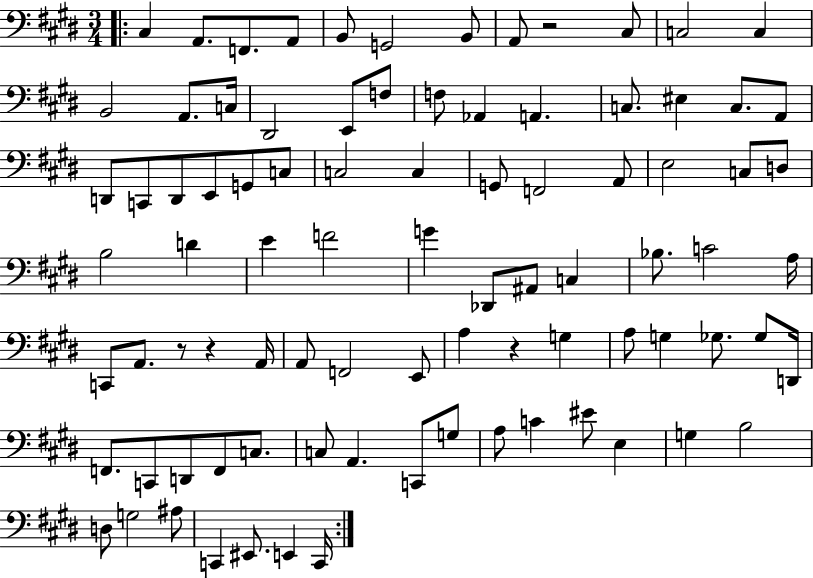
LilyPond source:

{
  \clef bass
  \numericTimeSignature
  \time 3/4
  \key e \major
  \repeat volta 2 { \bar ".|:" cis4 a,8. f,8. a,8 | b,8 g,2 b,8 | a,8 r2 cis8 | c2 c4 | \break b,2 a,8. c16 | dis,2 e,8 f8 | f8 aes,4 a,4. | c8. eis4 c8. a,8 | \break d,8 c,8 d,8 e,8 g,8 c8 | c2 c4 | g,8 f,2 a,8 | e2 c8 d8 | \break b2 d'4 | e'4 f'2 | g'4 des,8 ais,8 c4 | bes8. c'2 a16 | \break c,8 a,8. r8 r4 a,16 | a,8 f,2 e,8 | a4 r4 g4 | a8 g4 ges8. ges8 d,16 | \break f,8. c,8 d,8 f,8 c8. | c8 a,4. c,8 g8 | a8 c'4 eis'8 e4 | g4 b2 | \break d8 g2 ais8 | c,4 eis,8. e,4 c,16 | }
}